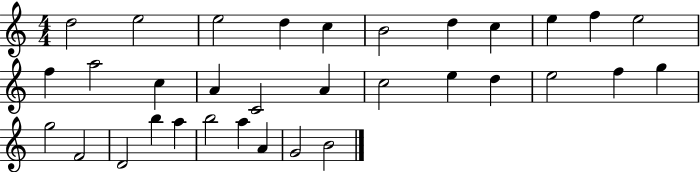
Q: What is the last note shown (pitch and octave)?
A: B4